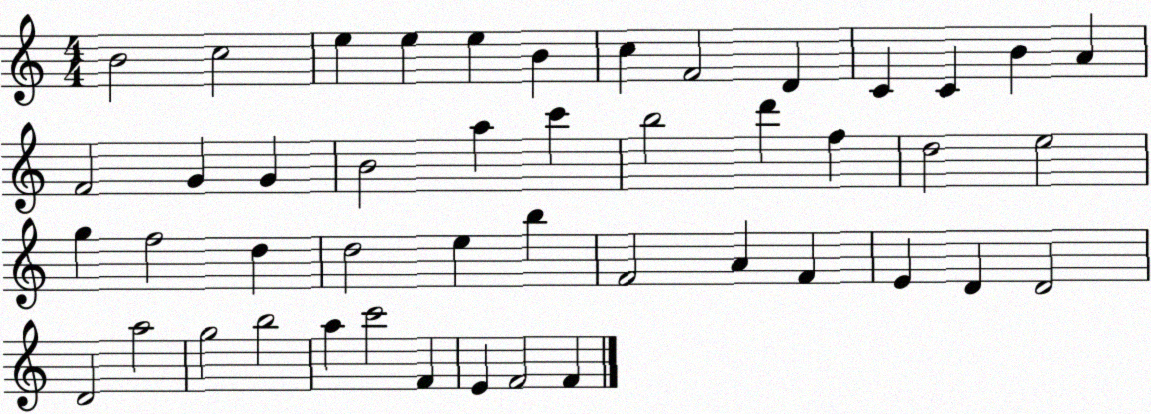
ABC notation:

X:1
T:
M:4/4
L:1/8
K:C
B4 c4 | e2 e2 e2 B2 | c2 F4 D2 | C2 C2 B2 A2 |
F4 G2 G2 | B4 a2 c'2 | b4 d'2 f2 | d4 e4 |
g2 f4 d2 | d4 e2 b2 | F4 A2 F2 | E2 D2 D4 |
D4 a4 | g4 b4 | a2 c'4 F2 | E2 F4 F2 |]